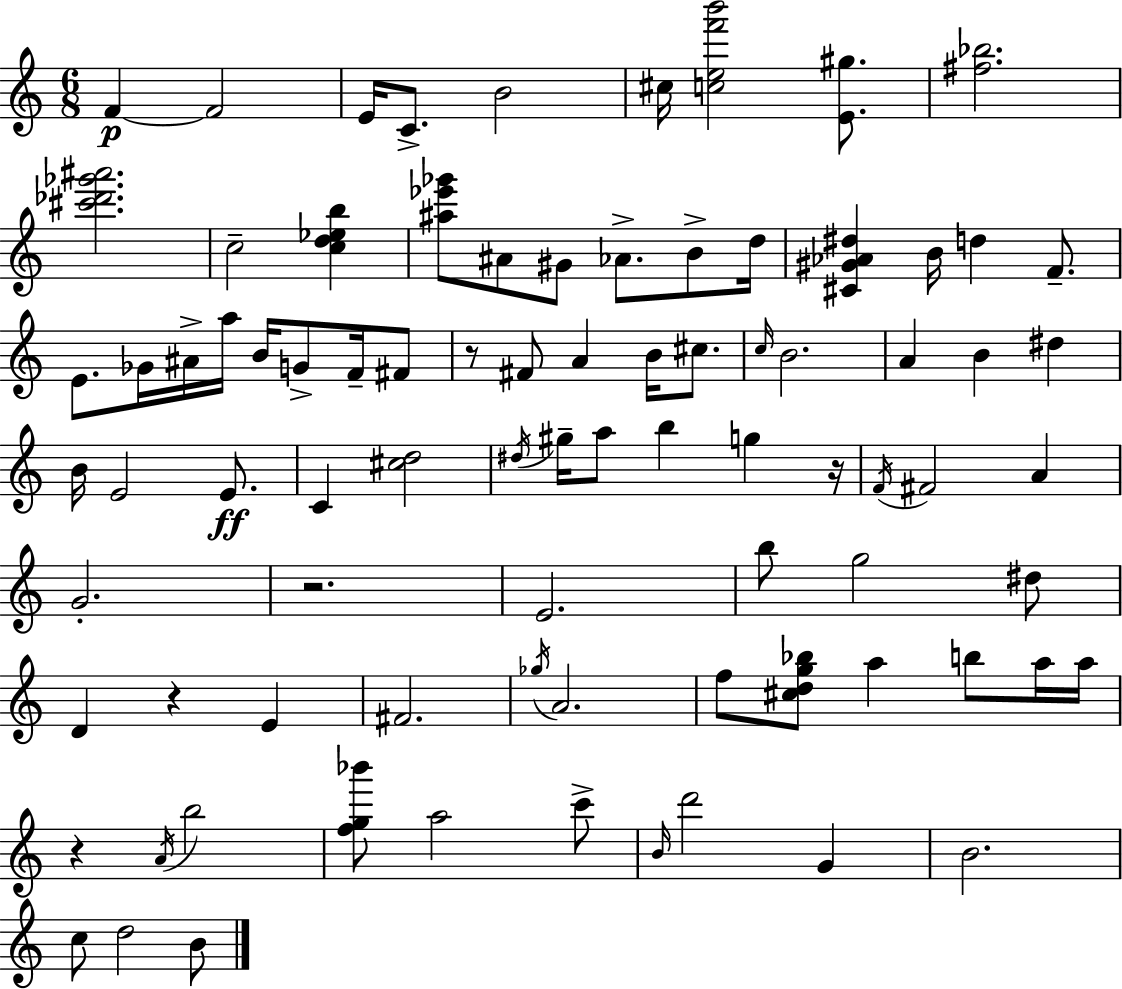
{
  \clef treble
  \numericTimeSignature
  \time 6/8
  \key c \major
  f'4~\p f'2 | e'16 c'8.-> b'2 | cis''16 <c'' e'' f''' b'''>2 <e' gis''>8. | <fis'' bes''>2. | \break <cis''' des''' ges''' ais'''>2. | c''2-- <c'' d'' ees'' b''>4 | <ais'' ees''' ges'''>8 ais'8 gis'8 aes'8.-> b'8-> d''16 | <cis' gis' aes' dis''>4 b'16 d''4 f'8.-- | \break e'8. ges'16 ais'16-> a''16 b'16 g'8-> f'16-- fis'8 | r8 fis'8 a'4 b'16 cis''8. | \grace { c''16 } b'2. | a'4 b'4 dis''4 | \break b'16 e'2 e'8.\ff | c'4 <cis'' d''>2 | \acciaccatura { dis''16 } gis''16-- a''8 b''4 g''4 r16 | \acciaccatura { f'16 } fis'2 a'4 | \break g'2.-. | r2. | e'2. | b''8 g''2 dis''8 | \break d'4 r4 e'4 | fis'2. | \acciaccatura { ges''16 } a'2. | f''8 <cis'' d'' g'' bes''>8 a''4 b''8 a''16 a''16 | \break r4 \acciaccatura { a'16 } b''2 | <f'' g'' bes'''>8 a''2 c'''8-> | \grace { b'16 } d'''2 g'4 | b'2. | \break c''8 d''2 b'8 | \bar "|."
}